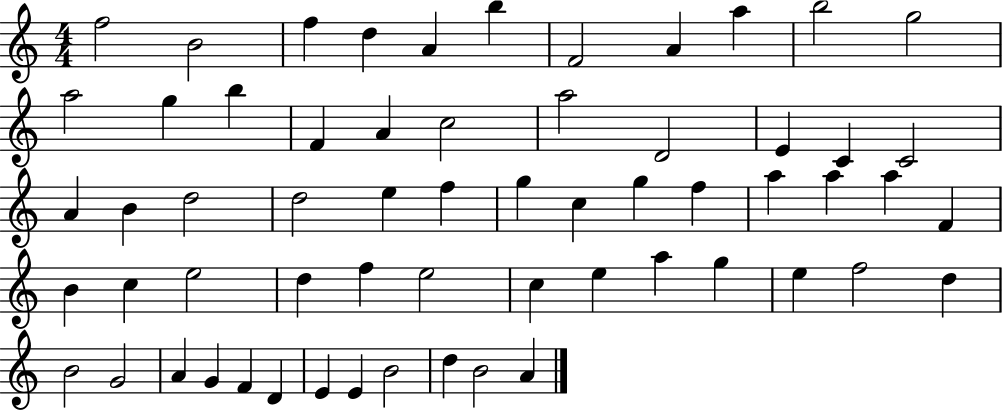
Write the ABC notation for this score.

X:1
T:
M:4/4
L:1/8
K:C
f4 B4 | f2 d2 A2 b2 | F4 A2 a2 | b4 g4 |
a4 g2 b2 | F2 A2 c4 | a4 D4 | E2 C2 C4 |
A2 B2 d4 | d4 e2 f2 | g2 c2 g2 f2 | a2 a2 a2 F2 |
B2 c2 e4 | d2 f2 e4 | c2 e2 a2 g2 | e2 f4 d2 |
B4 G4 | A2 G2 F2 D2 | E2 E2 B4 | d2 B4 A2 |]